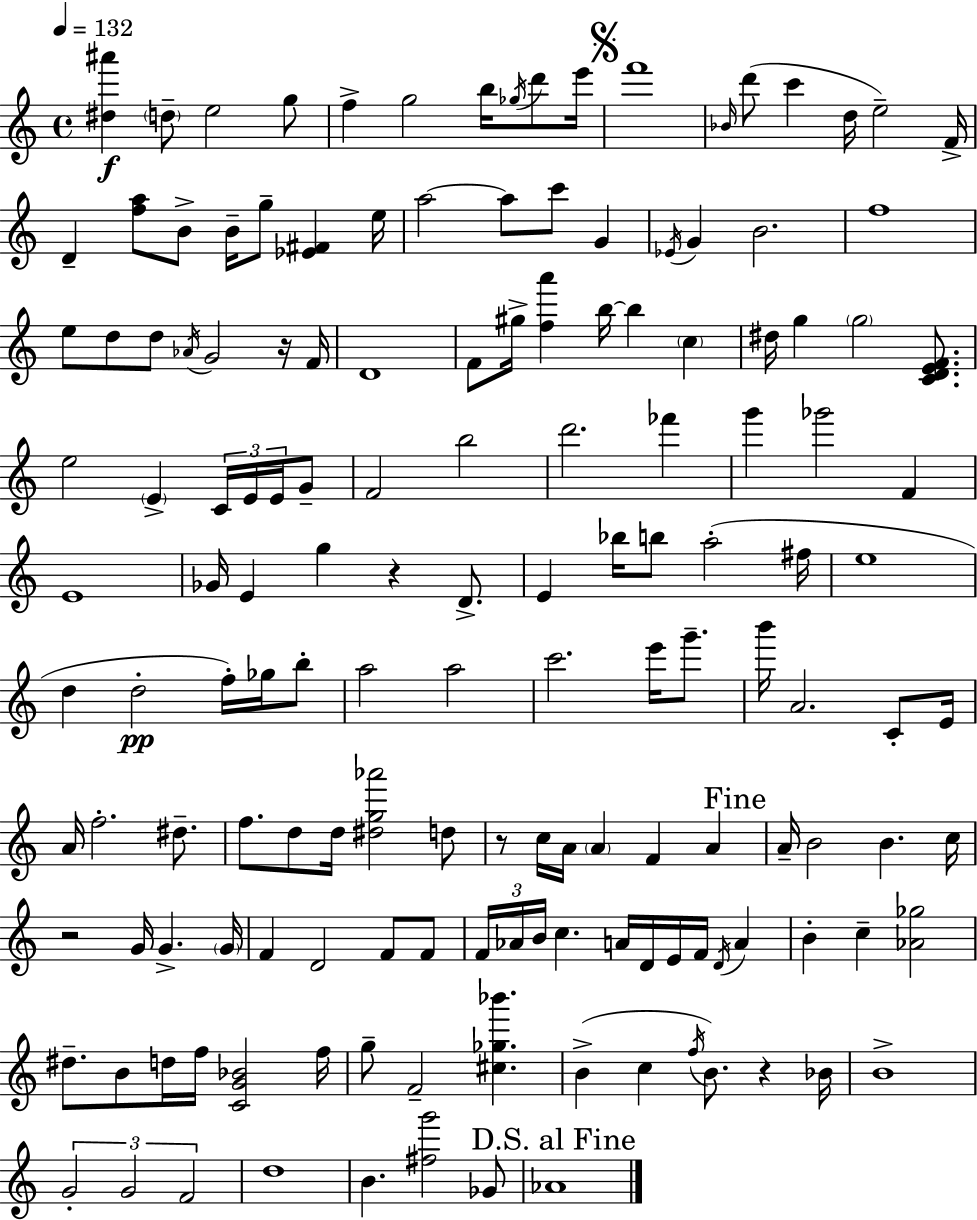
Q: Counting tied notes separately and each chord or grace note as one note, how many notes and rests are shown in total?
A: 152